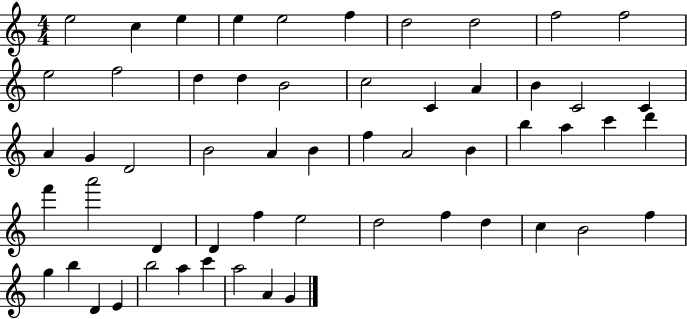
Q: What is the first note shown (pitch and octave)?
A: E5